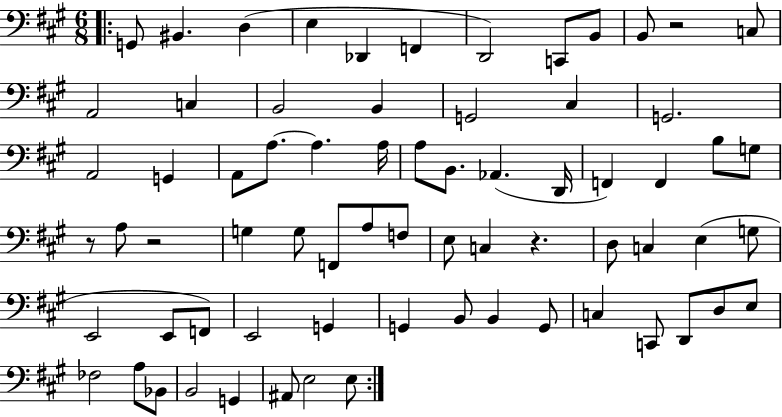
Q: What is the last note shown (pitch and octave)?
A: E3